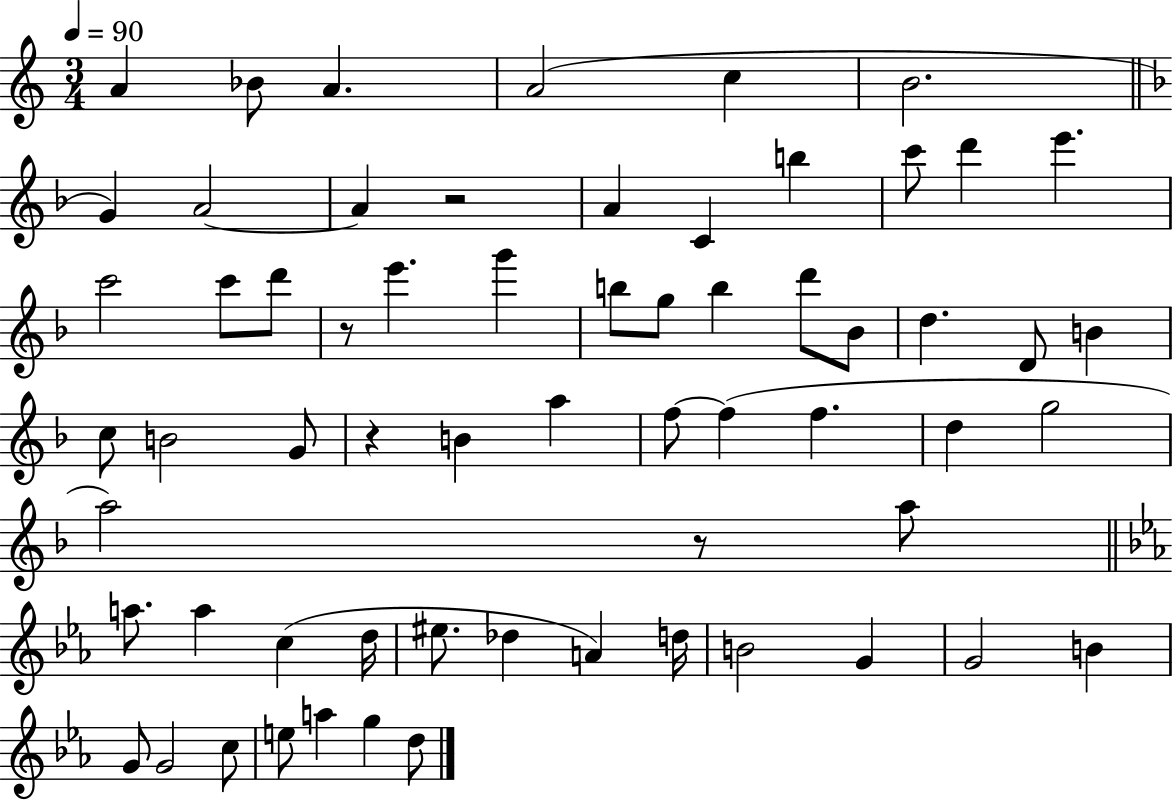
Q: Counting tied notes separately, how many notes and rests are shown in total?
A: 63